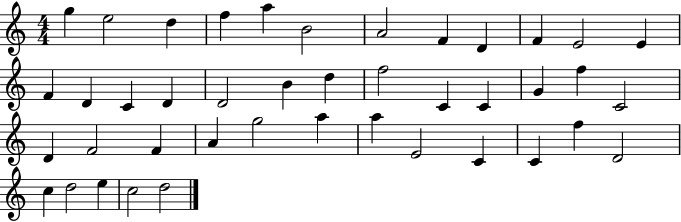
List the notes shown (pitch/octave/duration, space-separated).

G5/q E5/h D5/q F5/q A5/q B4/h A4/h F4/q D4/q F4/q E4/h E4/q F4/q D4/q C4/q D4/q D4/h B4/q D5/q F5/h C4/q C4/q G4/q F5/q C4/h D4/q F4/h F4/q A4/q G5/h A5/q A5/q E4/h C4/q C4/q F5/q D4/h C5/q D5/h E5/q C5/h D5/h